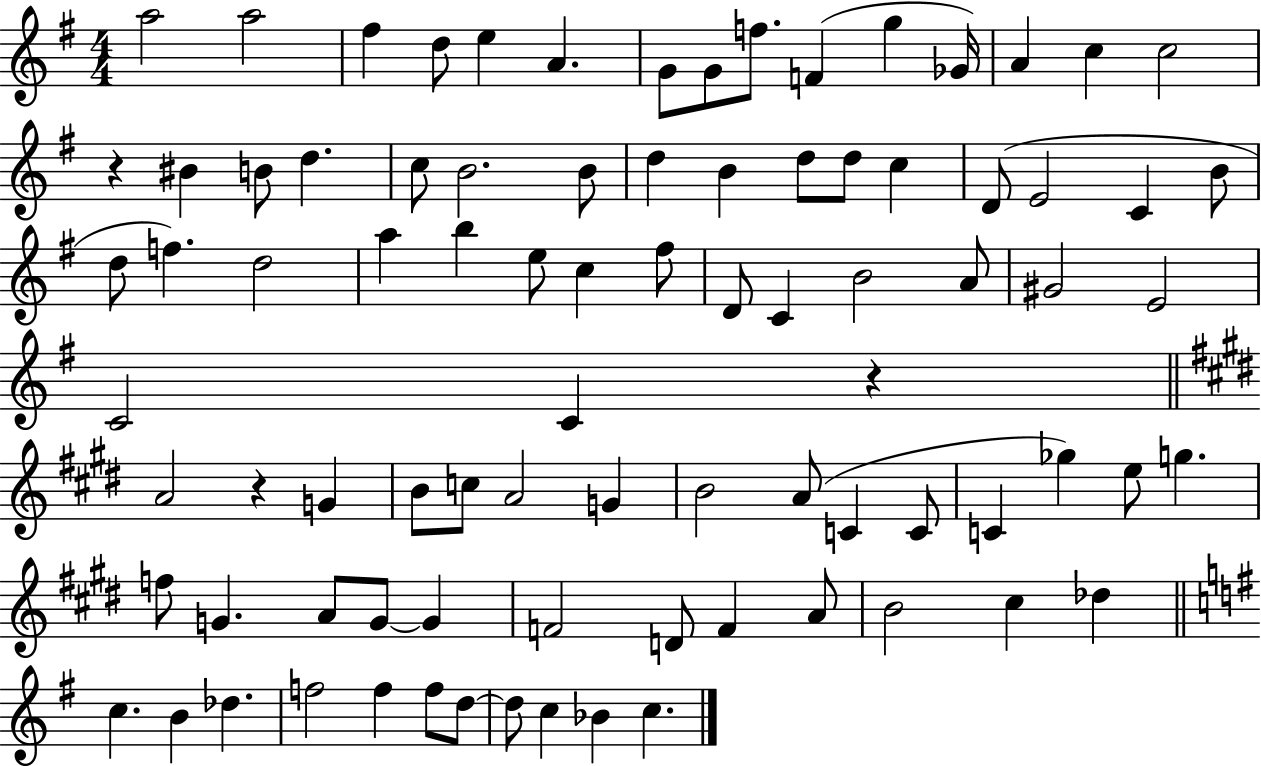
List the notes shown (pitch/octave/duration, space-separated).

A5/h A5/h F#5/q D5/e E5/q A4/q. G4/e G4/e F5/e. F4/q G5/q Gb4/s A4/q C5/q C5/h R/q B#4/q B4/e D5/q. C5/e B4/h. B4/e D5/q B4/q D5/e D5/e C5/q D4/e E4/h C4/q B4/e D5/e F5/q. D5/h A5/q B5/q E5/e C5/q F#5/e D4/e C4/q B4/h A4/e G#4/h E4/h C4/h C4/q R/q A4/h R/q G4/q B4/e C5/e A4/h G4/q B4/h A4/e C4/q C4/e C4/q Gb5/q E5/e G5/q. F5/e G4/q. A4/e G4/e G4/q F4/h D4/e F4/q A4/e B4/h C#5/q Db5/q C5/q. B4/q Db5/q. F5/h F5/q F5/e D5/e D5/e C5/q Bb4/q C5/q.